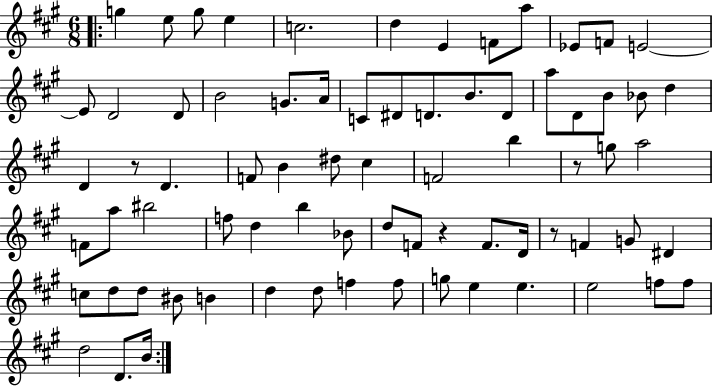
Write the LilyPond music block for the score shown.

{
  \clef treble
  \numericTimeSignature
  \time 6/8
  \key a \major
  \repeat volta 2 { \bar ".|:" g''4 e''8 g''8 e''4 | c''2. | d''4 e'4 f'8 a''8 | ees'8 f'8 e'2~ | \break e'8 d'2 d'8 | b'2 g'8. a'16 | c'8 dis'8 d'8. b'8. d'8 | a''8 d'8 b'8 bes'8 d''4 | \break d'4 r8 d'4. | f'8 b'4 dis''8 cis''4 | f'2 b''4 | r8 g''8 a''2 | \break f'8 a''8 bis''2 | f''8 d''4 b''4 bes'8 | d''8 f'8 r4 f'8. d'16 | r8 f'4 g'8 dis'4 | \break c''8 d''8 d''8 bis'8 b'4 | d''4 d''8 f''4 f''8 | g''8 e''4 e''4. | e''2 f''8 f''8 | \break d''2 d'8. b'16 | }
}